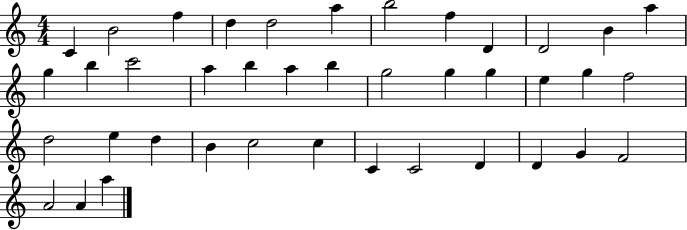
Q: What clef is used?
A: treble